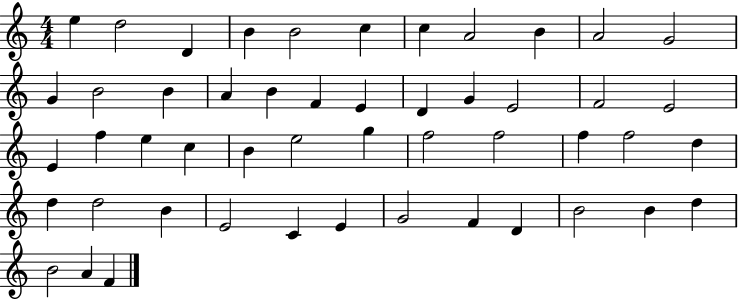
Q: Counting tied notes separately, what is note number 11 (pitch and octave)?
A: G4